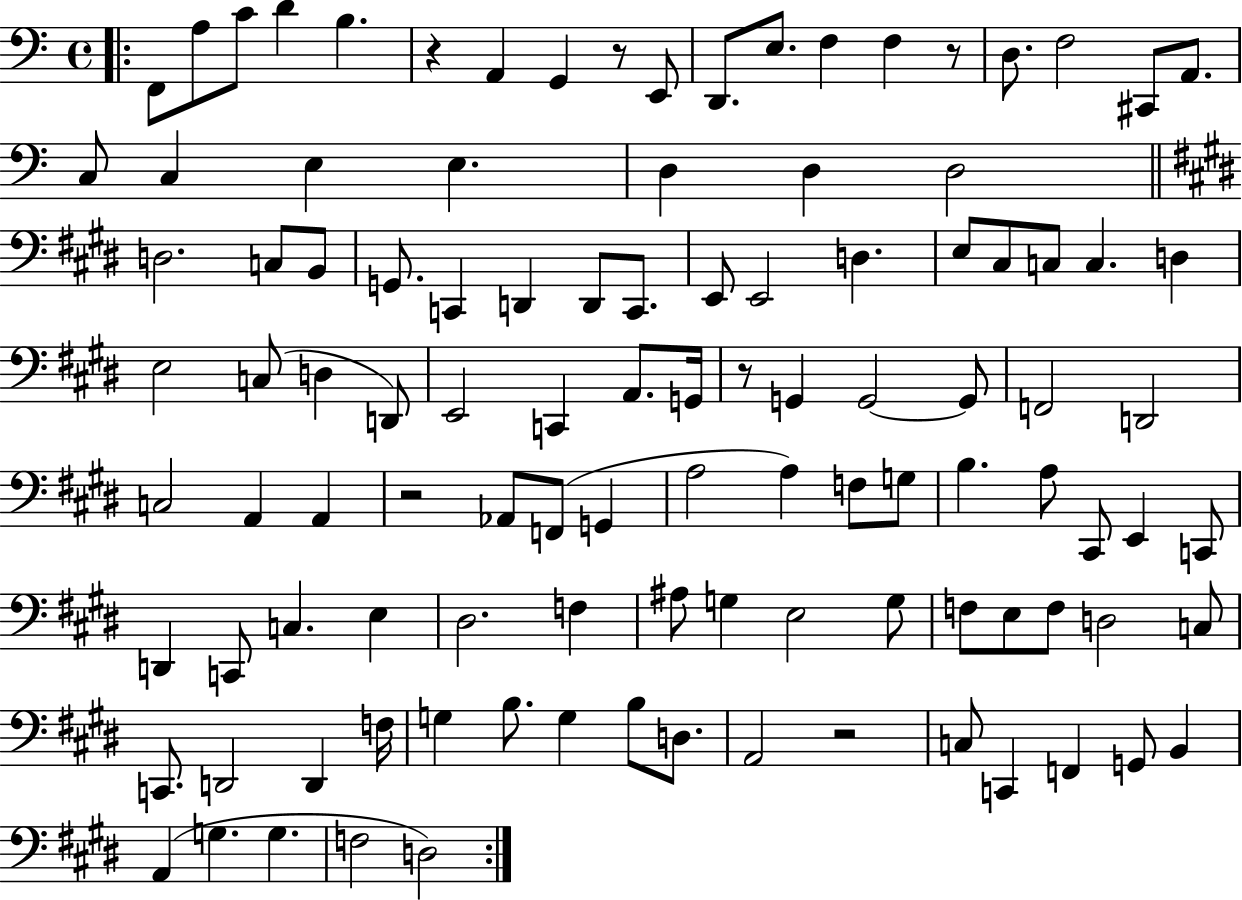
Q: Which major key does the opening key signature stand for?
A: C major